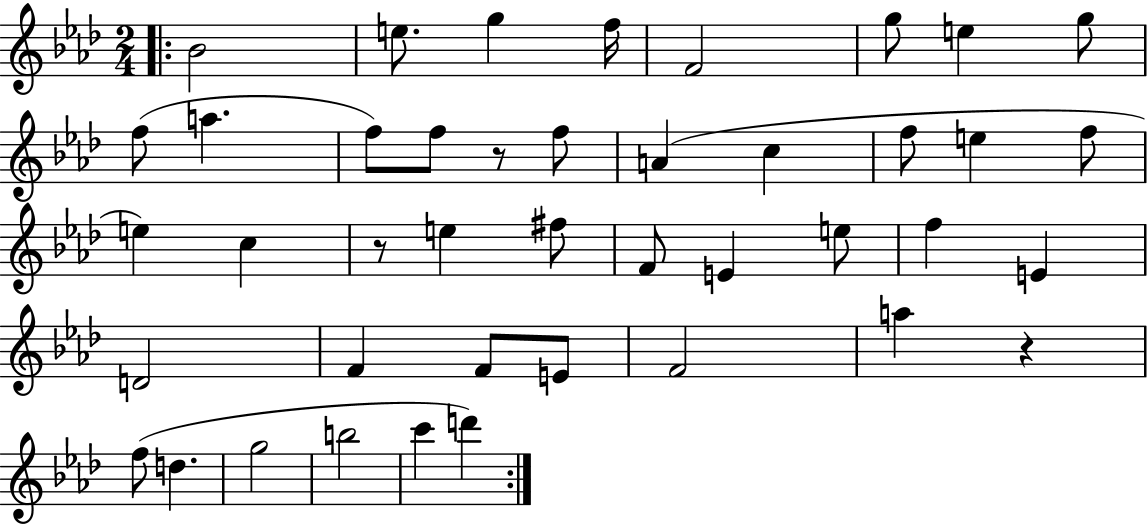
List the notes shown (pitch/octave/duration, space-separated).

Bb4/h E5/e. G5/q F5/s F4/h G5/e E5/q G5/e F5/e A5/q. F5/e F5/e R/e F5/e A4/q C5/q F5/e E5/q F5/e E5/q C5/q R/e E5/q F#5/e F4/e E4/q E5/e F5/q E4/q D4/h F4/q F4/e E4/e F4/h A5/q R/q F5/e D5/q. G5/h B5/h C6/q D6/q